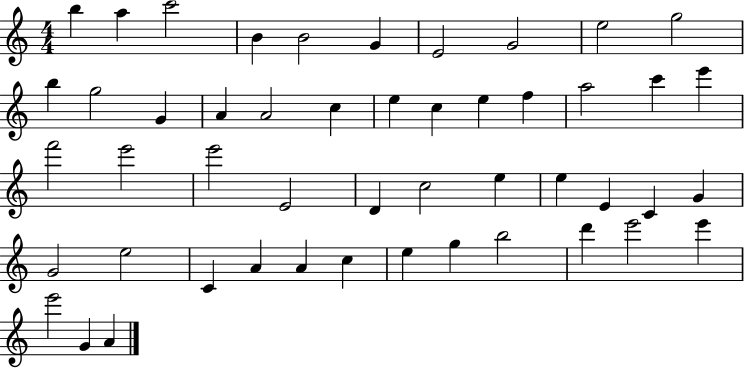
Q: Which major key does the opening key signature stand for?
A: C major